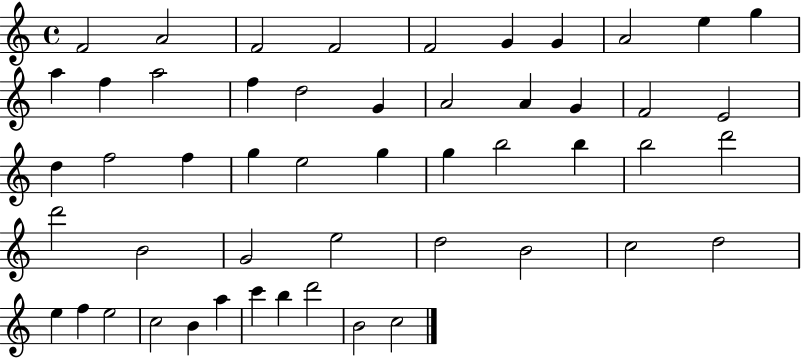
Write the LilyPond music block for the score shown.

{
  \clef treble
  \time 4/4
  \defaultTimeSignature
  \key c \major
  f'2 a'2 | f'2 f'2 | f'2 g'4 g'4 | a'2 e''4 g''4 | \break a''4 f''4 a''2 | f''4 d''2 g'4 | a'2 a'4 g'4 | f'2 e'2 | \break d''4 f''2 f''4 | g''4 e''2 g''4 | g''4 b''2 b''4 | b''2 d'''2 | \break d'''2 b'2 | g'2 e''2 | d''2 b'2 | c''2 d''2 | \break e''4 f''4 e''2 | c''2 b'4 a''4 | c'''4 b''4 d'''2 | b'2 c''2 | \break \bar "|."
}